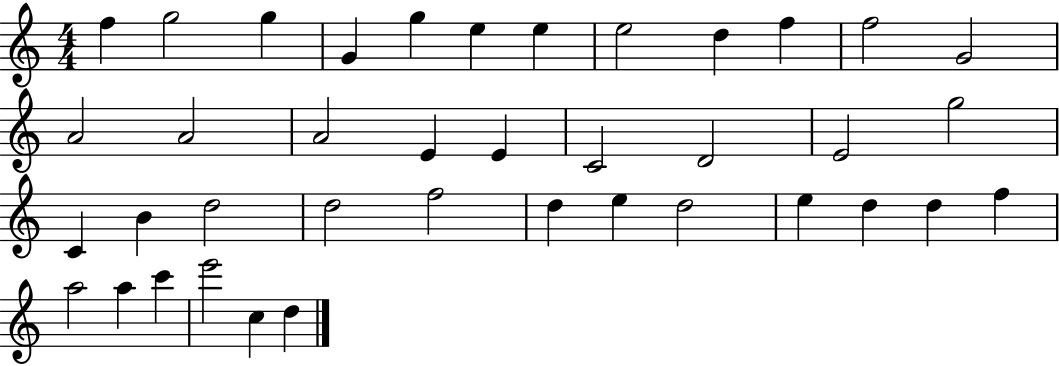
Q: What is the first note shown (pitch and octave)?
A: F5